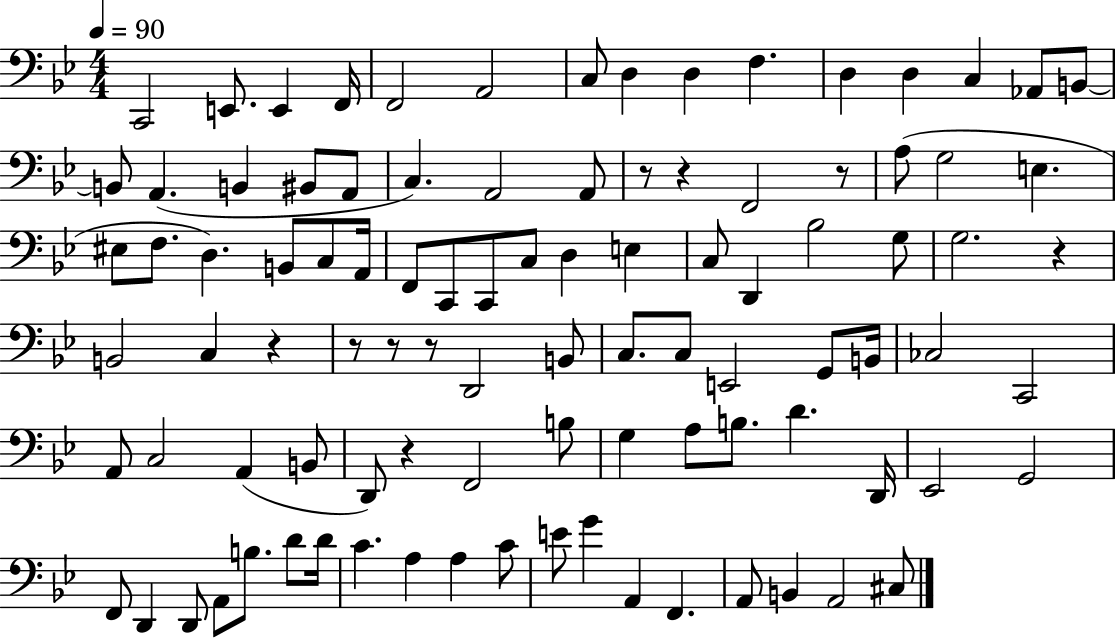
C2/h E2/e. E2/q F2/s F2/h A2/h C3/e D3/q D3/q F3/q. D3/q D3/q C3/q Ab2/e B2/e B2/e A2/q. B2/q B#2/e A2/e C3/q. A2/h A2/e R/e R/q F2/h R/e A3/e G3/h E3/q. E#3/e F3/e. D3/q. B2/e C3/e A2/s F2/e C2/e C2/e C3/e D3/q E3/q C3/e D2/q Bb3/h G3/e G3/h. R/q B2/h C3/q R/q R/e R/e R/e D2/h B2/e C3/e. C3/e E2/h G2/e B2/s Cb3/h C2/h A2/e C3/h A2/q B2/e D2/e R/q F2/h B3/e G3/q A3/e B3/e. D4/q. D2/s Eb2/h G2/h F2/e D2/q D2/e A2/e B3/e. D4/e D4/s C4/q. A3/q A3/q C4/e E4/e G4/q A2/q F2/q. A2/e B2/q A2/h C#3/e